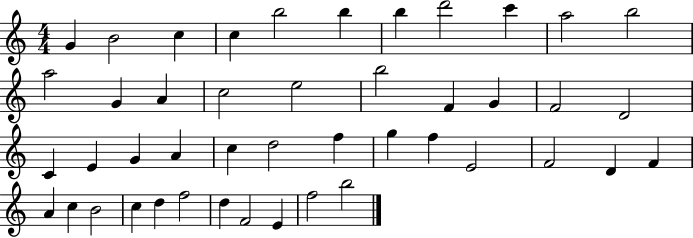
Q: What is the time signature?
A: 4/4